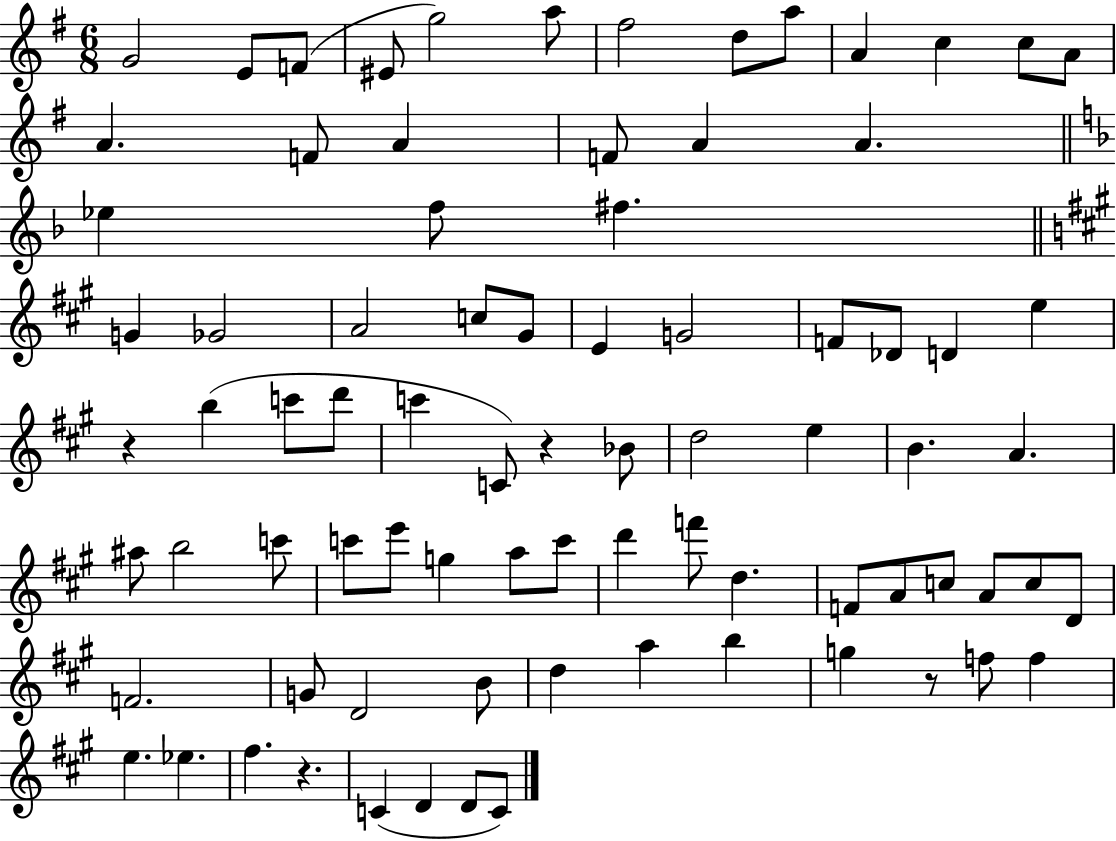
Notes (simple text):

G4/h E4/e F4/e E#4/e G5/h A5/e F#5/h D5/e A5/e A4/q C5/q C5/e A4/e A4/q. F4/e A4/q F4/e A4/q A4/q. Eb5/q F5/e F#5/q. G4/q Gb4/h A4/h C5/e G#4/e E4/q G4/h F4/e Db4/e D4/q E5/q R/q B5/q C6/e D6/e C6/q C4/e R/q Bb4/e D5/h E5/q B4/q. A4/q. A#5/e B5/h C6/e C6/e E6/e G5/q A5/e C6/e D6/q F6/e D5/q. F4/e A4/e C5/e A4/e C5/e D4/e F4/h. G4/e D4/h B4/e D5/q A5/q B5/q G5/q R/e F5/e F5/q E5/q. Eb5/q. F#5/q. R/q. C4/q D4/q D4/e C4/e